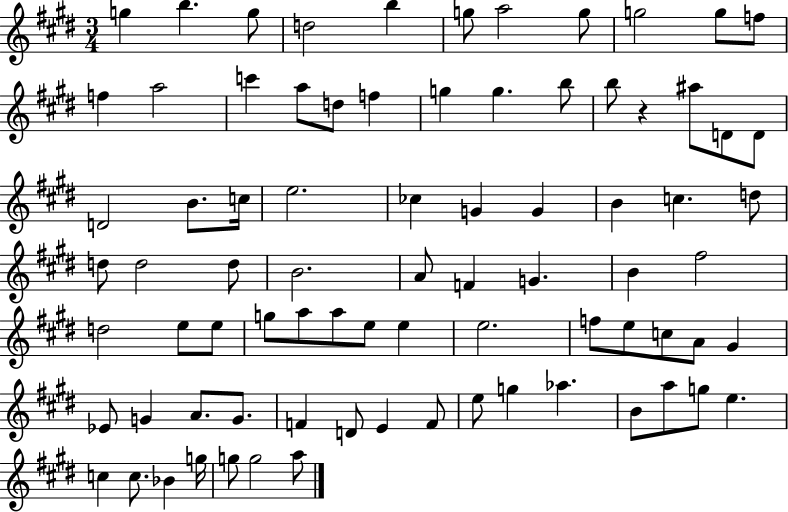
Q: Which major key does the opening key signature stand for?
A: E major